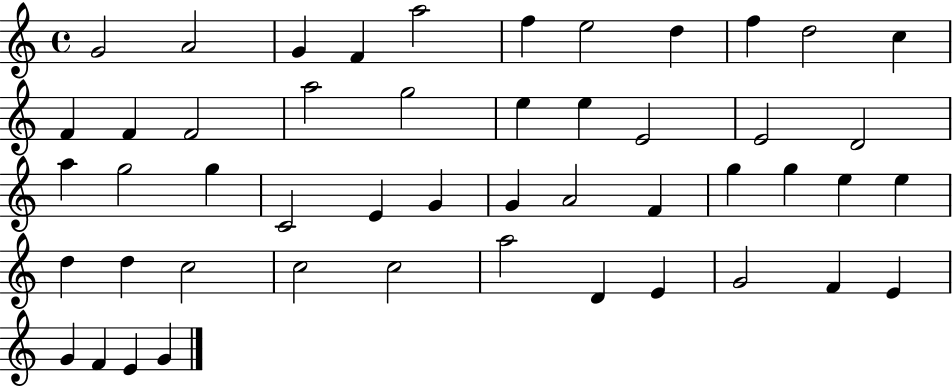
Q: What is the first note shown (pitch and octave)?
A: G4